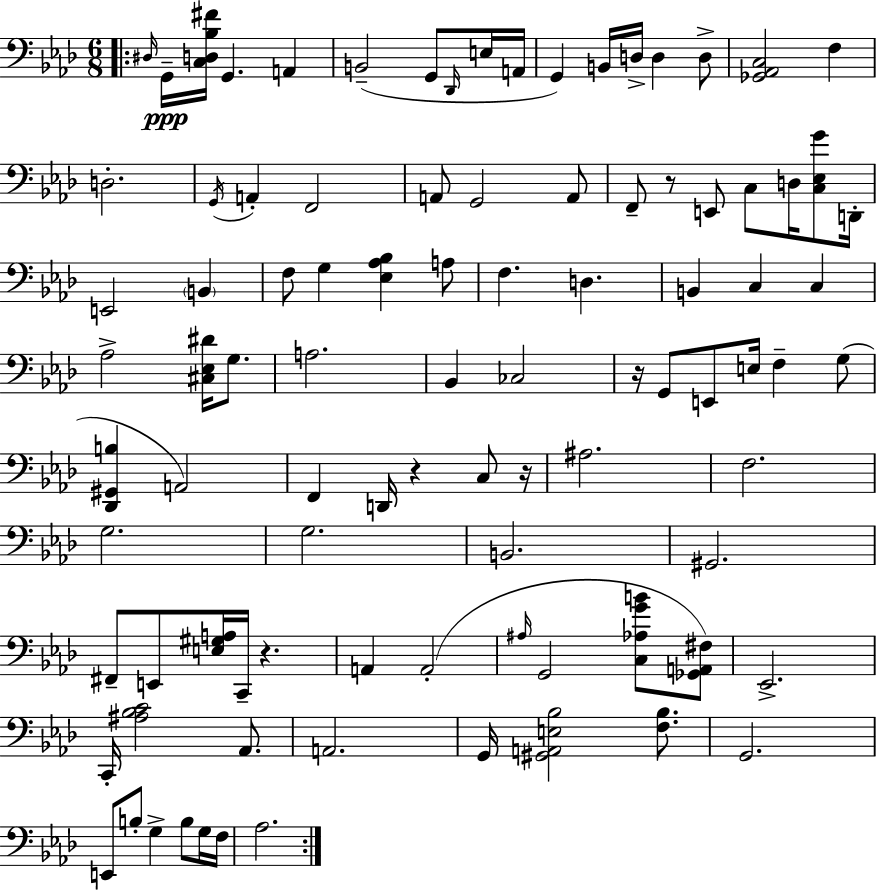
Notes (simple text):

{D#3/s} G2/s [C3,D3,Bb3,F#4]/s G2/q. A2/q B2/h G2/e {Db2/s} E3/s A2/s G2/q B2/s D3/s D3/q D3/e [Gb2,Ab2,C3]/h F3/q D3/h. {G2/s} A2/q F2/h A2/e G2/h A2/e F2/e R/e E2/e C3/e D3/s [C3,Eb3,G4]/e D2/s E2/h B2/q F3/e G3/q [Eb3,Ab3,Bb3]/q A3/e F3/q. D3/q. B2/q C3/q C3/q Ab3/h [C#3,Eb3,D#4]/s G3/e. A3/h. Bb2/q Cb3/h R/s G2/e E2/e E3/s F3/q G3/e [Db2,G#2,B3]/q A2/h F2/q D2/s R/q C3/e R/s A#3/h. F3/h. G3/h. G3/h. B2/h. G#2/h. F#2/e E2/e [E3,G#3,A3]/s C2/s R/q. A2/q A2/h {A#3/s} G2/h [C3,Ab3,G4,B4]/e [Gb2,A2,F#3]/e Eb2/h. C2/s [A#3,Bb3,C4]/h Ab2/e. A2/h. G2/s [G#2,A2,E3,Bb3]/h [F3,Bb3]/e. G2/h. E2/e B3/e G3/q B3/e G3/s F3/s Ab3/h.